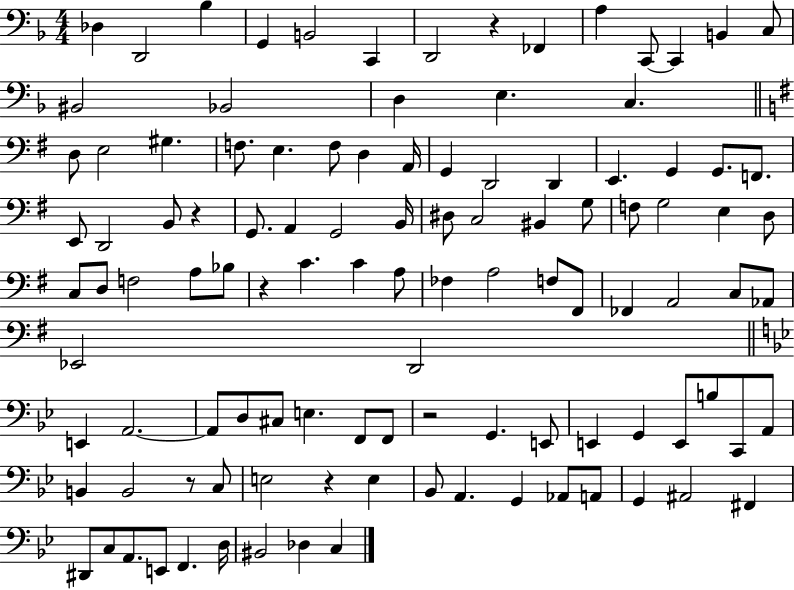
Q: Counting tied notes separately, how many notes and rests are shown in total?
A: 110